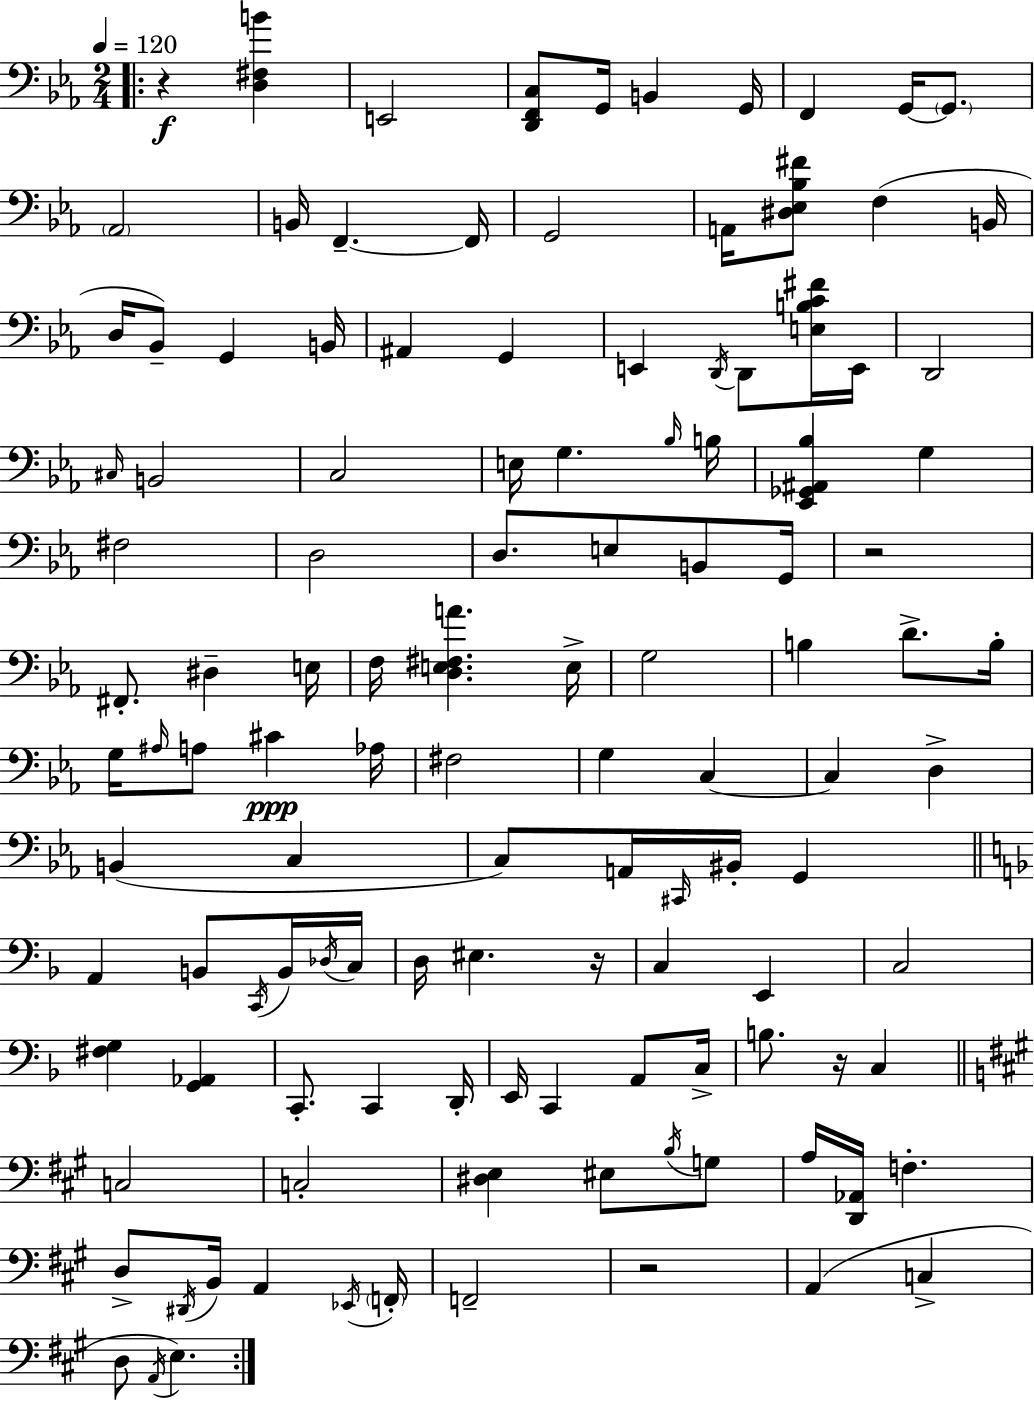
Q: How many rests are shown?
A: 5